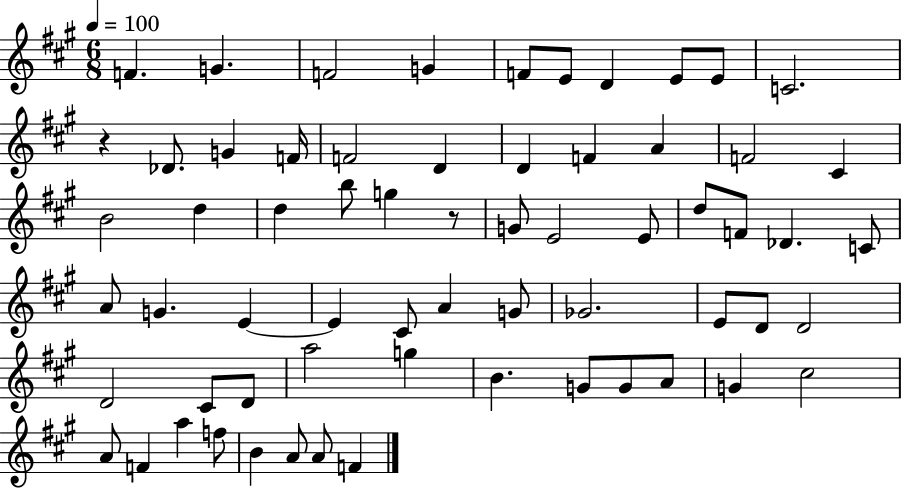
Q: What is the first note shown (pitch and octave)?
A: F4